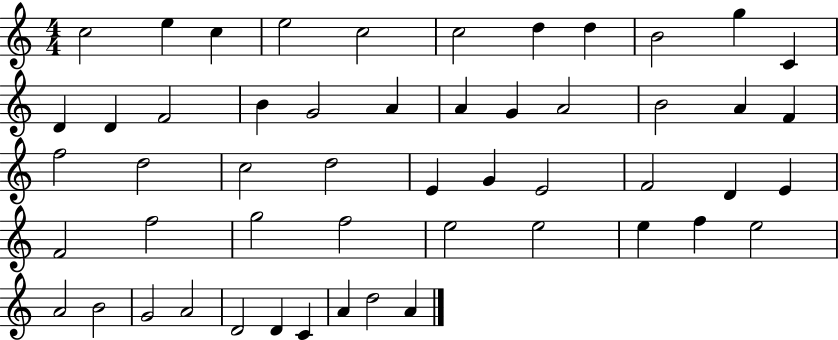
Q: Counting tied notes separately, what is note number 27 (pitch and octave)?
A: D5